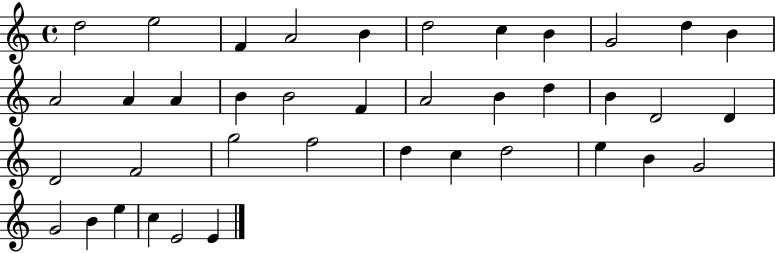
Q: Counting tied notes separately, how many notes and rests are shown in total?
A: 39